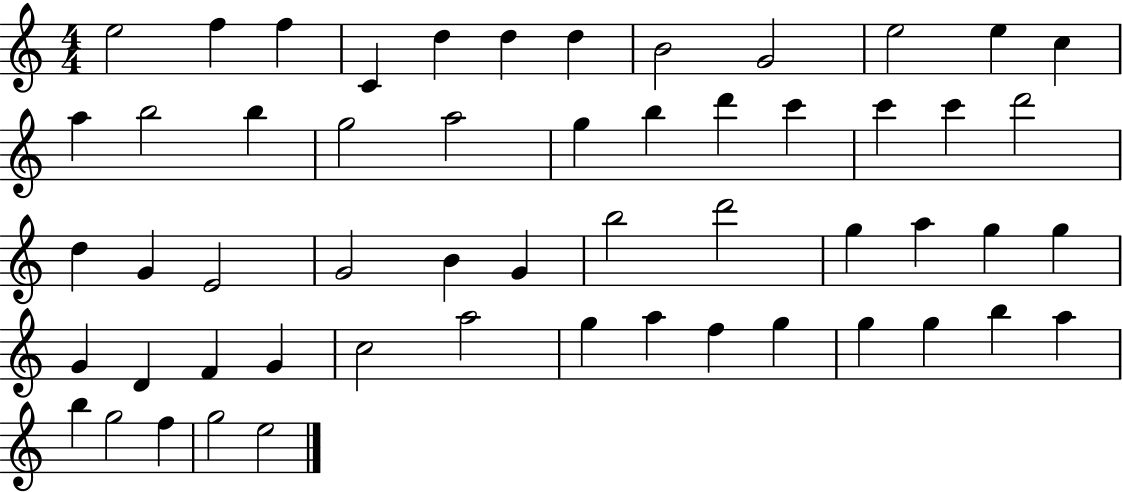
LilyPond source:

{
  \clef treble
  \numericTimeSignature
  \time 4/4
  \key c \major
  e''2 f''4 f''4 | c'4 d''4 d''4 d''4 | b'2 g'2 | e''2 e''4 c''4 | \break a''4 b''2 b''4 | g''2 a''2 | g''4 b''4 d'''4 c'''4 | c'''4 c'''4 d'''2 | \break d''4 g'4 e'2 | g'2 b'4 g'4 | b''2 d'''2 | g''4 a''4 g''4 g''4 | \break g'4 d'4 f'4 g'4 | c''2 a''2 | g''4 a''4 f''4 g''4 | g''4 g''4 b''4 a''4 | \break b''4 g''2 f''4 | g''2 e''2 | \bar "|."
}